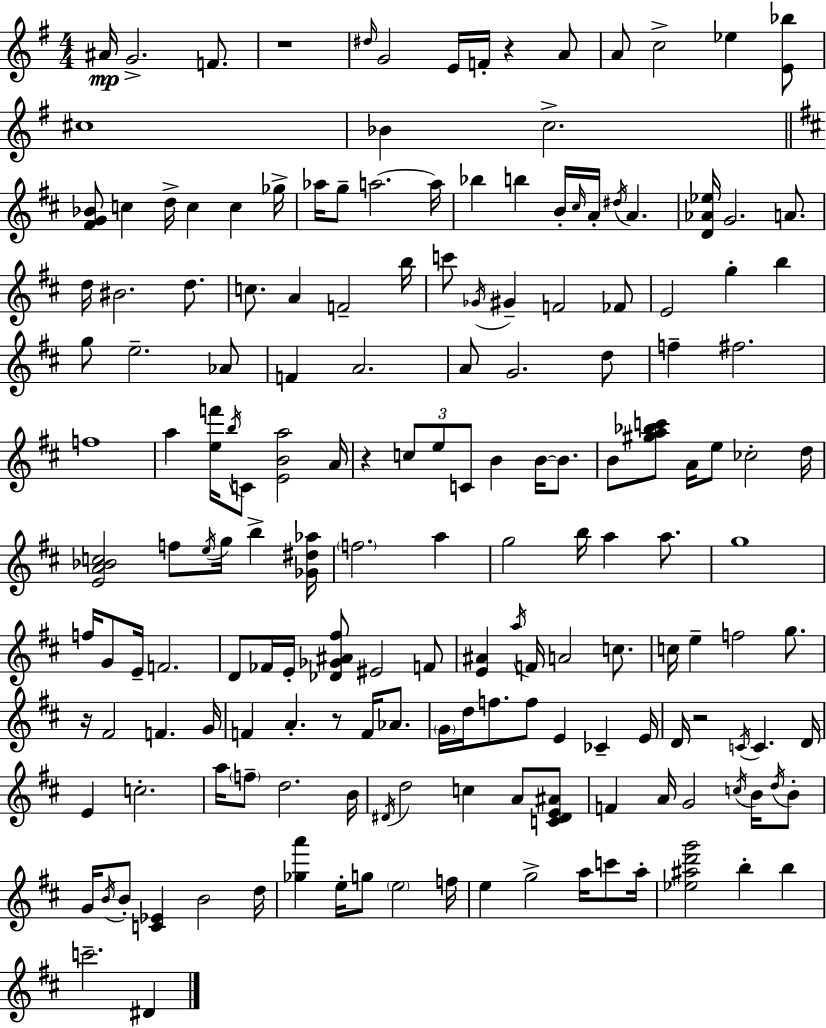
A#4/s G4/h. F4/e. R/w {D#5/s} G4/h E4/s F4/s R/q A4/e A4/e C5/h Eb5/q [E4,Bb5]/e C#5/w Bb4/q C5/h. [F#4,G4,Bb4]/e C5/q D5/s C5/q C5/q Gb5/s Ab5/s G5/e A5/h. A5/s Bb5/q B5/q B4/s {C#5/s} A4/s {D#5/s} A4/q. [D4,Ab4,Eb5]/s G4/h. A4/e. D5/s B#4/h. D5/e. C5/e. A4/q F4/h B5/s C6/e {Gb4/s} G#4/q F4/h Fb4/e E4/h G5/q B5/q G5/e E5/h. Ab4/e F4/q A4/h. A4/e G4/h. D5/e F5/q F#5/h. F5/w A5/q [E5,F6]/s {B5/s} C4/e [E4,B4,A5]/h A4/s R/q 3(C5/e E5/e C4/e) B4/q B4/s B4/e. B4/e [G#5,A5,Bb5,C6]/e A4/s E5/e Cb5/h D5/s [E4,A4,Bb4,C5]/h F5/e {E5/s} G5/s B5/q [Gb4,D#5,Ab5]/s F5/h. A5/q G5/h B5/s A5/q A5/e. G5/w F5/s G4/e E4/s F4/h. D4/e Fb4/s E4/s [Db4,Gb4,A#4,F#5]/e E#4/h F4/e [E4,A#4]/q {A5/s} F4/s A4/h C5/e. C5/s E5/q F5/h G5/e. R/s F#4/h F4/q. G4/s F4/q A4/q. R/e F4/s Ab4/e. G4/s D5/s F5/e. F5/e E4/q Cb4/q E4/s D4/s R/h {C4/s} C4/q. D4/s E4/q C5/h. A5/s F5/e D5/h. B4/s {D#4/s} D5/h C5/q A4/e [C4,D#4,E4,A#4]/e F4/q A4/s G4/h {C5/s} B4/s {D5/s} B4/e G4/s {B4/s} B4/e [C4,Eb4]/q B4/h D5/s [Gb5,A6]/q E5/s G5/e E5/h F5/s E5/q G5/h A5/s C6/e A5/s [Eb5,A#5,D6,G6]/h B5/q B5/q C6/h. D#4/q